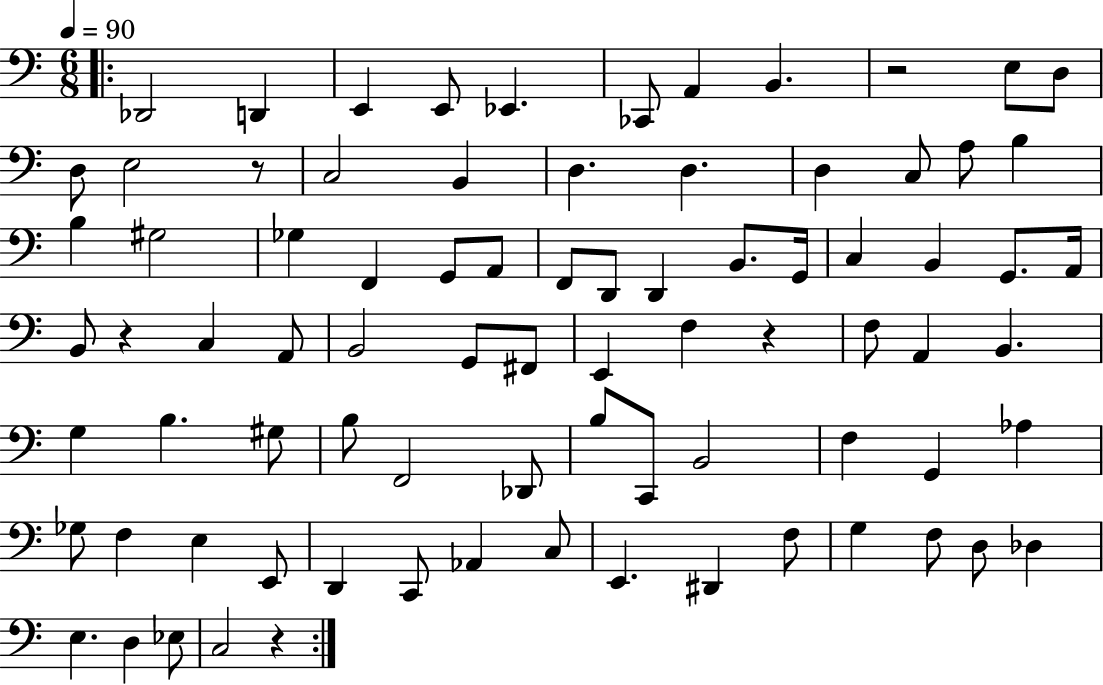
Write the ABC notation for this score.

X:1
T:
M:6/8
L:1/8
Q:1/4=90
K:C clef=bass
|: _D,,4 =D,,2 | E,,2 E,, _E,,3 | _C,, A,,2 B,,3 | z4 E, D, |
D, E,4 z | C,4 B,,2 | D,3 D,3 | D,2 C, A, B,2 |
B,2 ^G,4 | _G,2 F,,2 =G,, A,, | F,, D,, D,,2 B,,3/2 G,,/2 | C,2 B,,2 G,,3/2 A,,/2 |
B,, z2 C,2 A,, | B,,4 G,, ^F,, | E,,2 F,2 z2 | F, A,,2 B,,3 |
G,2 B,3 ^G, | B, F,,4 _D,, | B, C,, B,,4 | F,2 G,,2 _A,2 |
_G, F,2 E,2 E,, | D,,2 C,, _A,,2 C, | E,,3 ^D,,2 F, | G,2 F, D, _D,2 |
E,3 D,2 _E, | C,4 z2 :|